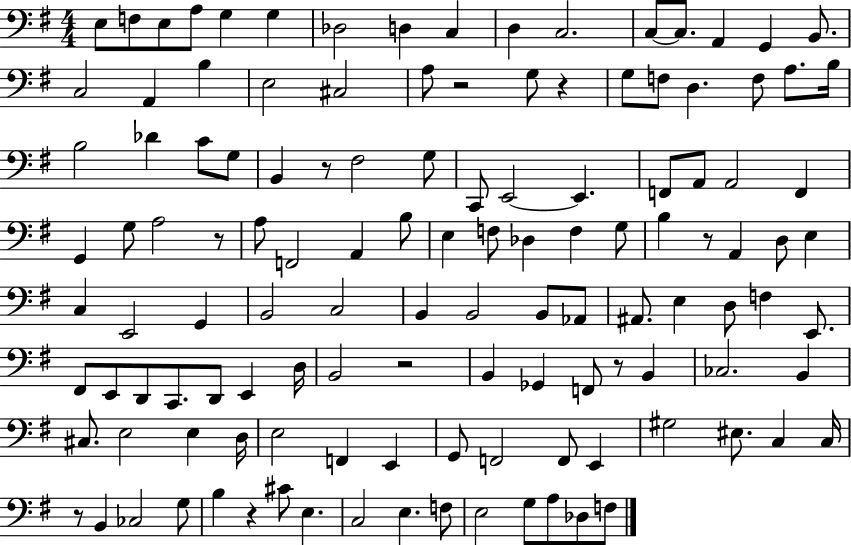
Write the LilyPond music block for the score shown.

{
  \clef bass
  \numericTimeSignature
  \time 4/4
  \key g \major
  e8 f8 e8 a8 g4 g4 | des2 d4 c4 | d4 c2. | c8~ c8. a,4 g,4 b,8. | \break c2 a,4 b4 | e2 cis2 | a8 r2 g8 r4 | g8 f8 d4. f8 a8. b16 | \break b2 des'4 c'8 g8 | b,4 r8 fis2 g8 | c,8 e,2~ e,4. | f,8 a,8 a,2 f,4 | \break g,4 g8 a2 r8 | a8 f,2 a,4 b8 | e4 f8 des4 f4 g8 | b4 r8 a,4 d8 e4 | \break c4 e,2 g,4 | b,2 c2 | b,4 b,2 b,8 aes,8 | ais,8. e4 d8 f4 e,8. | \break fis,8 e,8 d,8 c,8. d,8 e,4 d16 | b,2 r2 | b,4 ges,4 f,8 r8 b,4 | ces2. b,4 | \break cis8. e2 e4 d16 | e2 f,4 e,4 | g,8 f,2 f,8 e,4 | gis2 eis8. c4 c16 | \break r8 b,4 ces2 g8 | b4 r4 cis'8 e4. | c2 e4. f8 | e2 g8 a8 des8 f8 | \break \bar "|."
}